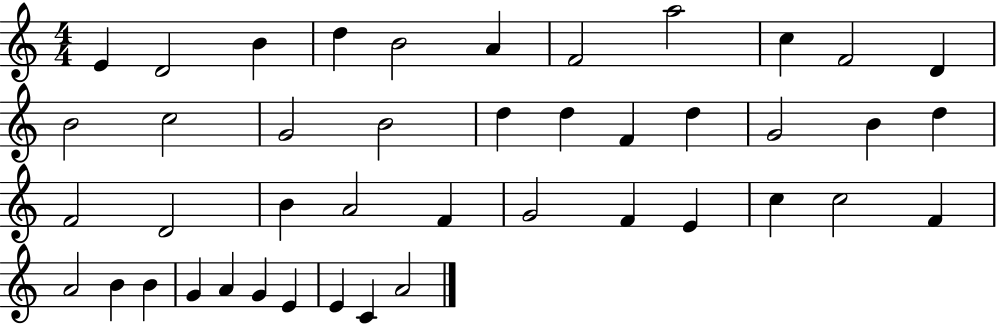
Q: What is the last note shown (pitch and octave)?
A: A4